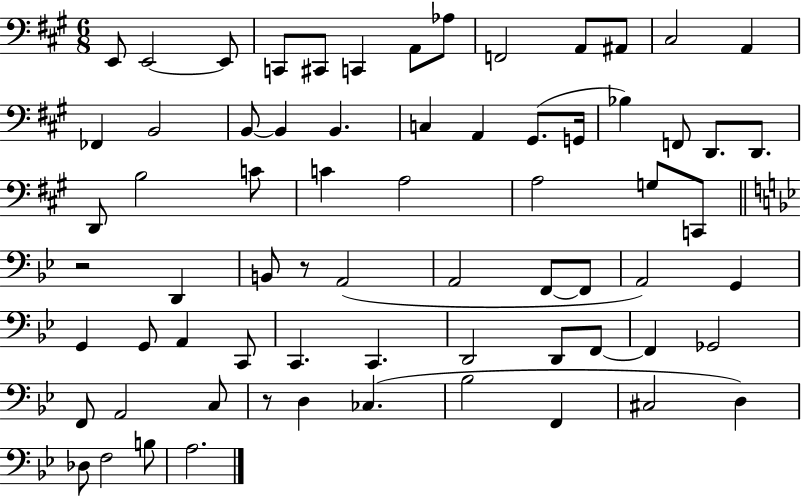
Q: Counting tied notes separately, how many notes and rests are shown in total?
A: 69